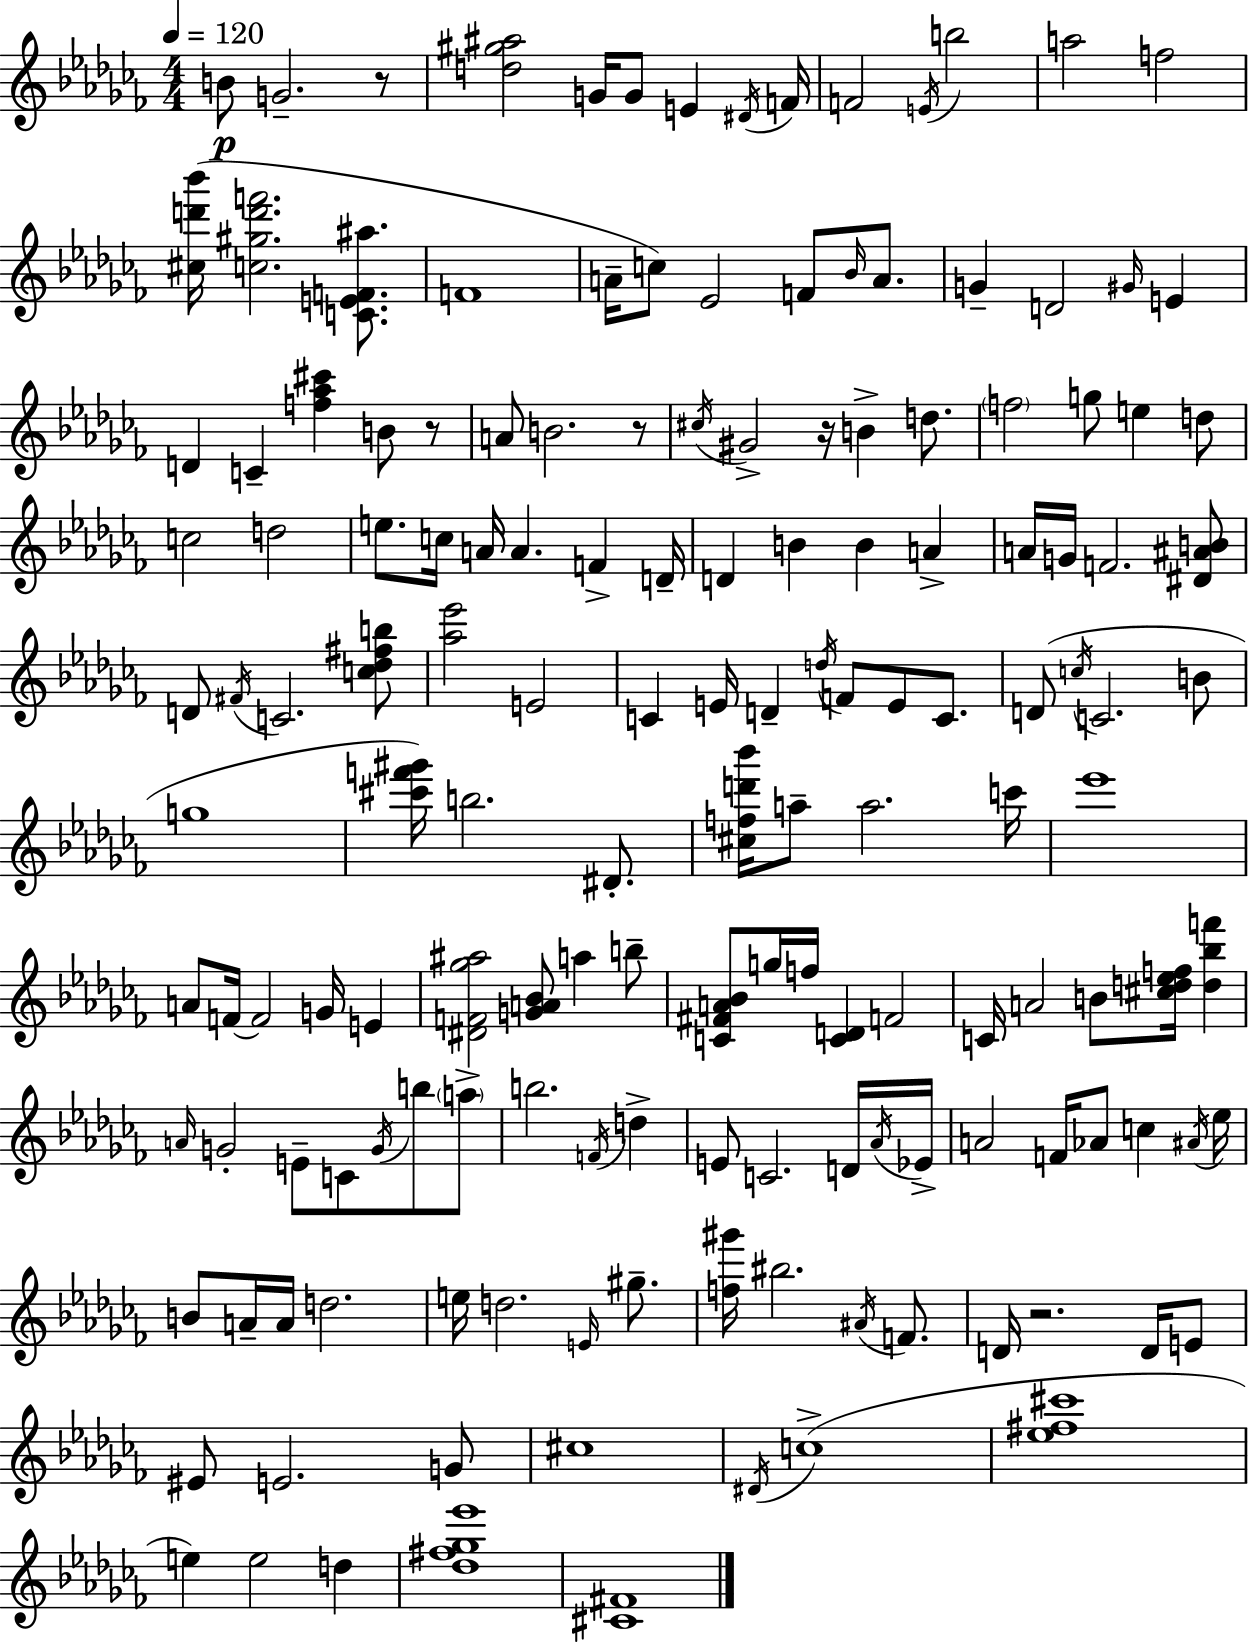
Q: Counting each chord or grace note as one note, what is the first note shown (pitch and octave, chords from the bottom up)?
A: B4